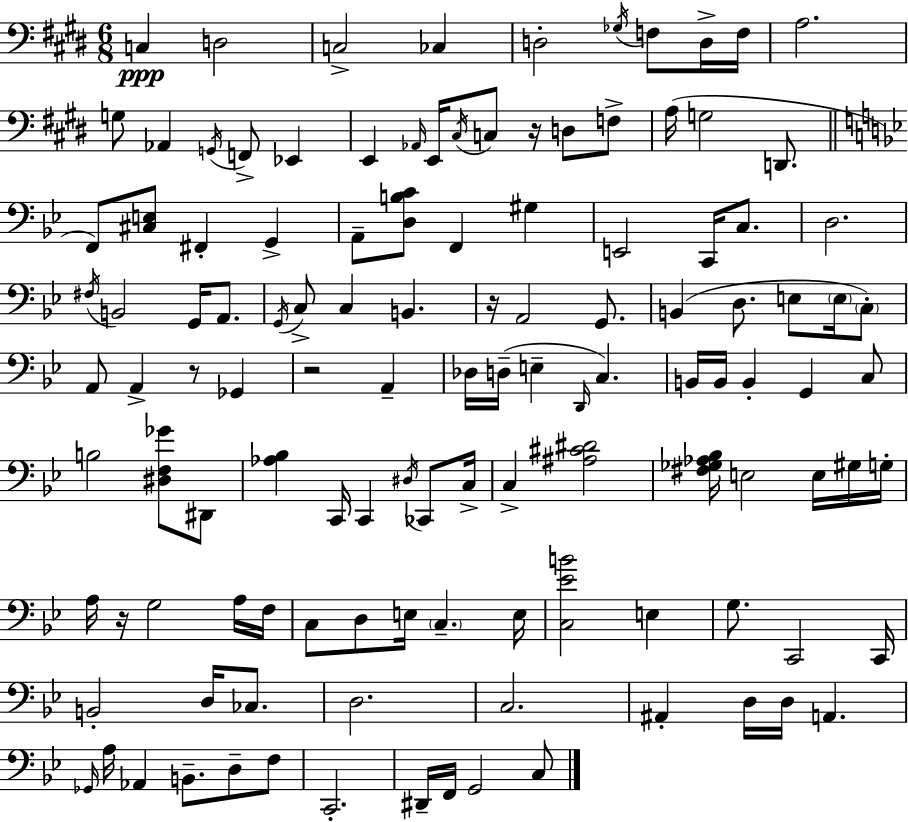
C3/q D3/h C3/h Cb3/q D3/h {Gb3/s} F3/e D3/s F3/s A3/h. G3/e Ab2/q {G2/s} F2/e Eb2/q E2/q {Ab2/s} E2/s {C#3/s} C3/e R/s D3/e F3/e A3/s G3/h D2/e. F2/e [C#3,E3]/e F#2/q G2/q A2/e [D3,B3,C4]/e F2/q G#3/q E2/h C2/s C3/e. D3/h. {F#3/s} B2/h G2/s A2/e. {G2/s} C3/e C3/q B2/q. R/s A2/h G2/e. B2/q D3/e. E3/e E3/s C3/e A2/e A2/q R/e Gb2/q R/h A2/q Db3/s D3/s E3/q {D2/s} C3/q. B2/s B2/s B2/q G2/q C3/e B3/h [D#3,F3,Gb4]/e D#2/e [Ab3,Bb3]/q C2/s C2/q {D#3/s} Cb2/e C3/s C3/q [A#3,C#4,D#4]/h [F#3,Gb3,Ab3,Bb3]/s E3/h E3/s G#3/s G3/s A3/s R/s G3/h A3/s F3/s C3/e D3/e E3/s C3/q. E3/s [C3,Eb4,B4]/h E3/q G3/e. C2/h C2/s B2/h D3/s Cb3/e. D3/h. C3/h. A#2/q D3/s D3/s A2/q. {Gb2/s} A3/s Ab2/q B2/e. D3/e F3/e C2/h. D#2/s F2/s G2/h C3/e